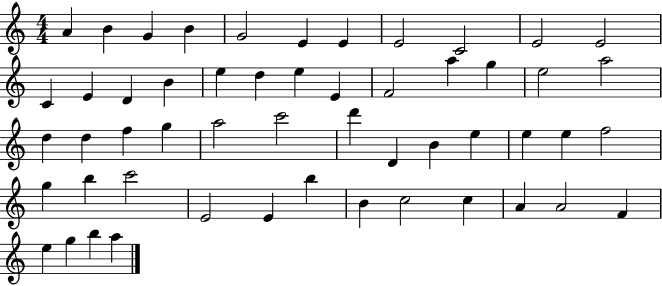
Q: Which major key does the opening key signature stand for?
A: C major